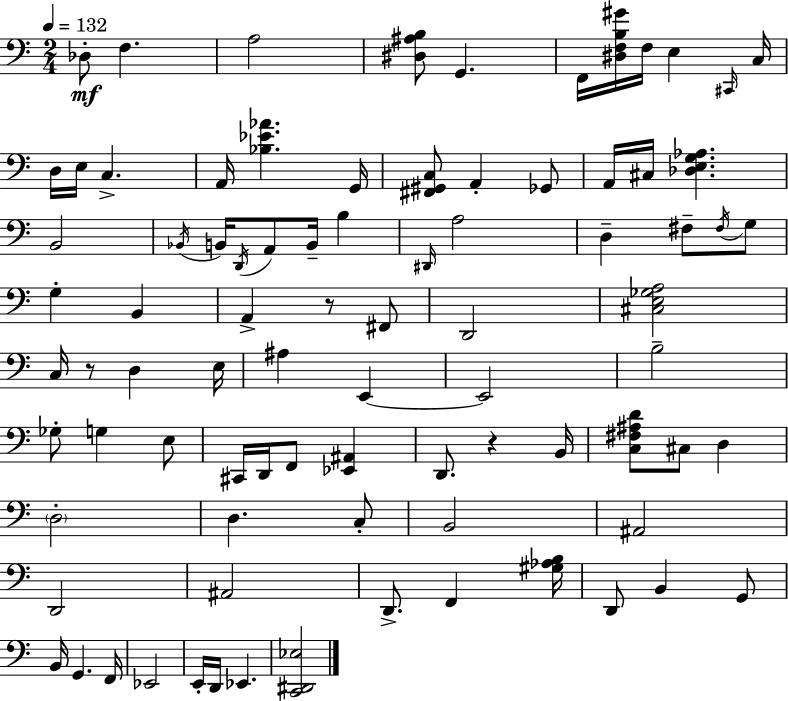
X:1
T:
M:2/4
L:1/8
Q:1/4=132
K:Am clef=bass
!mf!._D, F,3 | A,4 | [^D,^A,B,] G,,3 | F,,/2 [^D,F,B,^G]/2 F,/2 E,2 {^C,,/2} =C,/2 |
D,/2 E,/2 !accent!C,3 | A,,/2 [_B,_E_A]3 G,,/2 | [^F,,^G,,C,] .A,,2 _G,, | A,,/2 ^C,/2 [_D,E,G,_A,]3 |
B,,4 | {/_B,,/2} =B,,/2 {/D,,/2} A,, !tenuto!=B,,/2 =B,2 | {^D,,/2} A,4 | !tenuto!D,2 !tenuto!^F, {/^F,/2} G, |
.G,2 B,,2 | !accent!A,,2 z ^F,, | D,,4 | [^C,E,_G,A,]4 |
C,/2 z D,2 E,/2 | ^A,2 E,,2- | E,,4 | !tenuto!B,4 |
._G, =G,2 E, | ^C,,/2 D,,/2 F,, [_E,,^A,,]2 | D,,3/2 z2 B,,/2 | [C,^F,^A,D] ^C, D,2 |
.D,4 | D,3 .C, | B,,4 | ^A,,4 |
D,,4 | ^A,,4 | !accent!D,,3/2 F,,2 [^G,_A,B,]/2 | D,, B,,2 G,, |
B,,/2 G,,3 F,,/2 | _E,,4 | .E,,/2 D,,/2 _E,,3 | [C,,^D,,_E,]4 |]